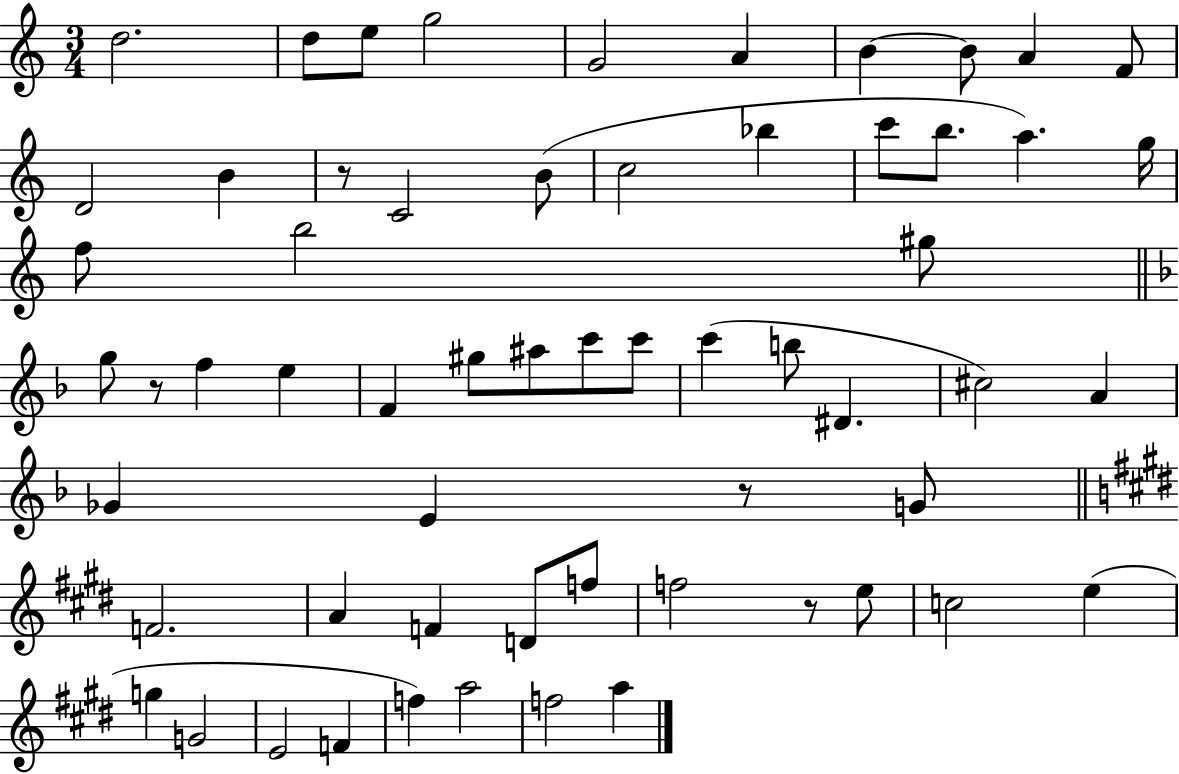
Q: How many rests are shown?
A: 4